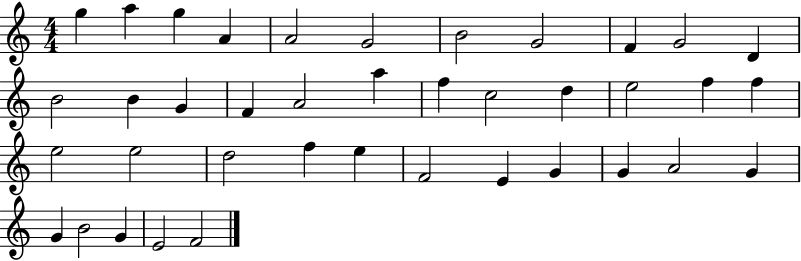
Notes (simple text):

G5/q A5/q G5/q A4/q A4/h G4/h B4/h G4/h F4/q G4/h D4/q B4/h B4/q G4/q F4/q A4/h A5/q F5/q C5/h D5/q E5/h F5/q F5/q E5/h E5/h D5/h F5/q E5/q F4/h E4/q G4/q G4/q A4/h G4/q G4/q B4/h G4/q E4/h F4/h